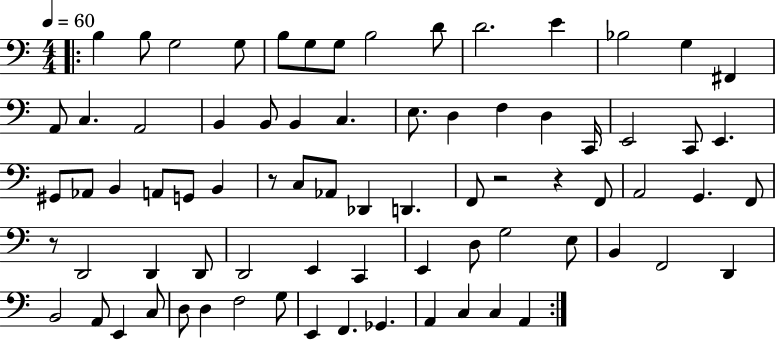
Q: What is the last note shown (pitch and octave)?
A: A2